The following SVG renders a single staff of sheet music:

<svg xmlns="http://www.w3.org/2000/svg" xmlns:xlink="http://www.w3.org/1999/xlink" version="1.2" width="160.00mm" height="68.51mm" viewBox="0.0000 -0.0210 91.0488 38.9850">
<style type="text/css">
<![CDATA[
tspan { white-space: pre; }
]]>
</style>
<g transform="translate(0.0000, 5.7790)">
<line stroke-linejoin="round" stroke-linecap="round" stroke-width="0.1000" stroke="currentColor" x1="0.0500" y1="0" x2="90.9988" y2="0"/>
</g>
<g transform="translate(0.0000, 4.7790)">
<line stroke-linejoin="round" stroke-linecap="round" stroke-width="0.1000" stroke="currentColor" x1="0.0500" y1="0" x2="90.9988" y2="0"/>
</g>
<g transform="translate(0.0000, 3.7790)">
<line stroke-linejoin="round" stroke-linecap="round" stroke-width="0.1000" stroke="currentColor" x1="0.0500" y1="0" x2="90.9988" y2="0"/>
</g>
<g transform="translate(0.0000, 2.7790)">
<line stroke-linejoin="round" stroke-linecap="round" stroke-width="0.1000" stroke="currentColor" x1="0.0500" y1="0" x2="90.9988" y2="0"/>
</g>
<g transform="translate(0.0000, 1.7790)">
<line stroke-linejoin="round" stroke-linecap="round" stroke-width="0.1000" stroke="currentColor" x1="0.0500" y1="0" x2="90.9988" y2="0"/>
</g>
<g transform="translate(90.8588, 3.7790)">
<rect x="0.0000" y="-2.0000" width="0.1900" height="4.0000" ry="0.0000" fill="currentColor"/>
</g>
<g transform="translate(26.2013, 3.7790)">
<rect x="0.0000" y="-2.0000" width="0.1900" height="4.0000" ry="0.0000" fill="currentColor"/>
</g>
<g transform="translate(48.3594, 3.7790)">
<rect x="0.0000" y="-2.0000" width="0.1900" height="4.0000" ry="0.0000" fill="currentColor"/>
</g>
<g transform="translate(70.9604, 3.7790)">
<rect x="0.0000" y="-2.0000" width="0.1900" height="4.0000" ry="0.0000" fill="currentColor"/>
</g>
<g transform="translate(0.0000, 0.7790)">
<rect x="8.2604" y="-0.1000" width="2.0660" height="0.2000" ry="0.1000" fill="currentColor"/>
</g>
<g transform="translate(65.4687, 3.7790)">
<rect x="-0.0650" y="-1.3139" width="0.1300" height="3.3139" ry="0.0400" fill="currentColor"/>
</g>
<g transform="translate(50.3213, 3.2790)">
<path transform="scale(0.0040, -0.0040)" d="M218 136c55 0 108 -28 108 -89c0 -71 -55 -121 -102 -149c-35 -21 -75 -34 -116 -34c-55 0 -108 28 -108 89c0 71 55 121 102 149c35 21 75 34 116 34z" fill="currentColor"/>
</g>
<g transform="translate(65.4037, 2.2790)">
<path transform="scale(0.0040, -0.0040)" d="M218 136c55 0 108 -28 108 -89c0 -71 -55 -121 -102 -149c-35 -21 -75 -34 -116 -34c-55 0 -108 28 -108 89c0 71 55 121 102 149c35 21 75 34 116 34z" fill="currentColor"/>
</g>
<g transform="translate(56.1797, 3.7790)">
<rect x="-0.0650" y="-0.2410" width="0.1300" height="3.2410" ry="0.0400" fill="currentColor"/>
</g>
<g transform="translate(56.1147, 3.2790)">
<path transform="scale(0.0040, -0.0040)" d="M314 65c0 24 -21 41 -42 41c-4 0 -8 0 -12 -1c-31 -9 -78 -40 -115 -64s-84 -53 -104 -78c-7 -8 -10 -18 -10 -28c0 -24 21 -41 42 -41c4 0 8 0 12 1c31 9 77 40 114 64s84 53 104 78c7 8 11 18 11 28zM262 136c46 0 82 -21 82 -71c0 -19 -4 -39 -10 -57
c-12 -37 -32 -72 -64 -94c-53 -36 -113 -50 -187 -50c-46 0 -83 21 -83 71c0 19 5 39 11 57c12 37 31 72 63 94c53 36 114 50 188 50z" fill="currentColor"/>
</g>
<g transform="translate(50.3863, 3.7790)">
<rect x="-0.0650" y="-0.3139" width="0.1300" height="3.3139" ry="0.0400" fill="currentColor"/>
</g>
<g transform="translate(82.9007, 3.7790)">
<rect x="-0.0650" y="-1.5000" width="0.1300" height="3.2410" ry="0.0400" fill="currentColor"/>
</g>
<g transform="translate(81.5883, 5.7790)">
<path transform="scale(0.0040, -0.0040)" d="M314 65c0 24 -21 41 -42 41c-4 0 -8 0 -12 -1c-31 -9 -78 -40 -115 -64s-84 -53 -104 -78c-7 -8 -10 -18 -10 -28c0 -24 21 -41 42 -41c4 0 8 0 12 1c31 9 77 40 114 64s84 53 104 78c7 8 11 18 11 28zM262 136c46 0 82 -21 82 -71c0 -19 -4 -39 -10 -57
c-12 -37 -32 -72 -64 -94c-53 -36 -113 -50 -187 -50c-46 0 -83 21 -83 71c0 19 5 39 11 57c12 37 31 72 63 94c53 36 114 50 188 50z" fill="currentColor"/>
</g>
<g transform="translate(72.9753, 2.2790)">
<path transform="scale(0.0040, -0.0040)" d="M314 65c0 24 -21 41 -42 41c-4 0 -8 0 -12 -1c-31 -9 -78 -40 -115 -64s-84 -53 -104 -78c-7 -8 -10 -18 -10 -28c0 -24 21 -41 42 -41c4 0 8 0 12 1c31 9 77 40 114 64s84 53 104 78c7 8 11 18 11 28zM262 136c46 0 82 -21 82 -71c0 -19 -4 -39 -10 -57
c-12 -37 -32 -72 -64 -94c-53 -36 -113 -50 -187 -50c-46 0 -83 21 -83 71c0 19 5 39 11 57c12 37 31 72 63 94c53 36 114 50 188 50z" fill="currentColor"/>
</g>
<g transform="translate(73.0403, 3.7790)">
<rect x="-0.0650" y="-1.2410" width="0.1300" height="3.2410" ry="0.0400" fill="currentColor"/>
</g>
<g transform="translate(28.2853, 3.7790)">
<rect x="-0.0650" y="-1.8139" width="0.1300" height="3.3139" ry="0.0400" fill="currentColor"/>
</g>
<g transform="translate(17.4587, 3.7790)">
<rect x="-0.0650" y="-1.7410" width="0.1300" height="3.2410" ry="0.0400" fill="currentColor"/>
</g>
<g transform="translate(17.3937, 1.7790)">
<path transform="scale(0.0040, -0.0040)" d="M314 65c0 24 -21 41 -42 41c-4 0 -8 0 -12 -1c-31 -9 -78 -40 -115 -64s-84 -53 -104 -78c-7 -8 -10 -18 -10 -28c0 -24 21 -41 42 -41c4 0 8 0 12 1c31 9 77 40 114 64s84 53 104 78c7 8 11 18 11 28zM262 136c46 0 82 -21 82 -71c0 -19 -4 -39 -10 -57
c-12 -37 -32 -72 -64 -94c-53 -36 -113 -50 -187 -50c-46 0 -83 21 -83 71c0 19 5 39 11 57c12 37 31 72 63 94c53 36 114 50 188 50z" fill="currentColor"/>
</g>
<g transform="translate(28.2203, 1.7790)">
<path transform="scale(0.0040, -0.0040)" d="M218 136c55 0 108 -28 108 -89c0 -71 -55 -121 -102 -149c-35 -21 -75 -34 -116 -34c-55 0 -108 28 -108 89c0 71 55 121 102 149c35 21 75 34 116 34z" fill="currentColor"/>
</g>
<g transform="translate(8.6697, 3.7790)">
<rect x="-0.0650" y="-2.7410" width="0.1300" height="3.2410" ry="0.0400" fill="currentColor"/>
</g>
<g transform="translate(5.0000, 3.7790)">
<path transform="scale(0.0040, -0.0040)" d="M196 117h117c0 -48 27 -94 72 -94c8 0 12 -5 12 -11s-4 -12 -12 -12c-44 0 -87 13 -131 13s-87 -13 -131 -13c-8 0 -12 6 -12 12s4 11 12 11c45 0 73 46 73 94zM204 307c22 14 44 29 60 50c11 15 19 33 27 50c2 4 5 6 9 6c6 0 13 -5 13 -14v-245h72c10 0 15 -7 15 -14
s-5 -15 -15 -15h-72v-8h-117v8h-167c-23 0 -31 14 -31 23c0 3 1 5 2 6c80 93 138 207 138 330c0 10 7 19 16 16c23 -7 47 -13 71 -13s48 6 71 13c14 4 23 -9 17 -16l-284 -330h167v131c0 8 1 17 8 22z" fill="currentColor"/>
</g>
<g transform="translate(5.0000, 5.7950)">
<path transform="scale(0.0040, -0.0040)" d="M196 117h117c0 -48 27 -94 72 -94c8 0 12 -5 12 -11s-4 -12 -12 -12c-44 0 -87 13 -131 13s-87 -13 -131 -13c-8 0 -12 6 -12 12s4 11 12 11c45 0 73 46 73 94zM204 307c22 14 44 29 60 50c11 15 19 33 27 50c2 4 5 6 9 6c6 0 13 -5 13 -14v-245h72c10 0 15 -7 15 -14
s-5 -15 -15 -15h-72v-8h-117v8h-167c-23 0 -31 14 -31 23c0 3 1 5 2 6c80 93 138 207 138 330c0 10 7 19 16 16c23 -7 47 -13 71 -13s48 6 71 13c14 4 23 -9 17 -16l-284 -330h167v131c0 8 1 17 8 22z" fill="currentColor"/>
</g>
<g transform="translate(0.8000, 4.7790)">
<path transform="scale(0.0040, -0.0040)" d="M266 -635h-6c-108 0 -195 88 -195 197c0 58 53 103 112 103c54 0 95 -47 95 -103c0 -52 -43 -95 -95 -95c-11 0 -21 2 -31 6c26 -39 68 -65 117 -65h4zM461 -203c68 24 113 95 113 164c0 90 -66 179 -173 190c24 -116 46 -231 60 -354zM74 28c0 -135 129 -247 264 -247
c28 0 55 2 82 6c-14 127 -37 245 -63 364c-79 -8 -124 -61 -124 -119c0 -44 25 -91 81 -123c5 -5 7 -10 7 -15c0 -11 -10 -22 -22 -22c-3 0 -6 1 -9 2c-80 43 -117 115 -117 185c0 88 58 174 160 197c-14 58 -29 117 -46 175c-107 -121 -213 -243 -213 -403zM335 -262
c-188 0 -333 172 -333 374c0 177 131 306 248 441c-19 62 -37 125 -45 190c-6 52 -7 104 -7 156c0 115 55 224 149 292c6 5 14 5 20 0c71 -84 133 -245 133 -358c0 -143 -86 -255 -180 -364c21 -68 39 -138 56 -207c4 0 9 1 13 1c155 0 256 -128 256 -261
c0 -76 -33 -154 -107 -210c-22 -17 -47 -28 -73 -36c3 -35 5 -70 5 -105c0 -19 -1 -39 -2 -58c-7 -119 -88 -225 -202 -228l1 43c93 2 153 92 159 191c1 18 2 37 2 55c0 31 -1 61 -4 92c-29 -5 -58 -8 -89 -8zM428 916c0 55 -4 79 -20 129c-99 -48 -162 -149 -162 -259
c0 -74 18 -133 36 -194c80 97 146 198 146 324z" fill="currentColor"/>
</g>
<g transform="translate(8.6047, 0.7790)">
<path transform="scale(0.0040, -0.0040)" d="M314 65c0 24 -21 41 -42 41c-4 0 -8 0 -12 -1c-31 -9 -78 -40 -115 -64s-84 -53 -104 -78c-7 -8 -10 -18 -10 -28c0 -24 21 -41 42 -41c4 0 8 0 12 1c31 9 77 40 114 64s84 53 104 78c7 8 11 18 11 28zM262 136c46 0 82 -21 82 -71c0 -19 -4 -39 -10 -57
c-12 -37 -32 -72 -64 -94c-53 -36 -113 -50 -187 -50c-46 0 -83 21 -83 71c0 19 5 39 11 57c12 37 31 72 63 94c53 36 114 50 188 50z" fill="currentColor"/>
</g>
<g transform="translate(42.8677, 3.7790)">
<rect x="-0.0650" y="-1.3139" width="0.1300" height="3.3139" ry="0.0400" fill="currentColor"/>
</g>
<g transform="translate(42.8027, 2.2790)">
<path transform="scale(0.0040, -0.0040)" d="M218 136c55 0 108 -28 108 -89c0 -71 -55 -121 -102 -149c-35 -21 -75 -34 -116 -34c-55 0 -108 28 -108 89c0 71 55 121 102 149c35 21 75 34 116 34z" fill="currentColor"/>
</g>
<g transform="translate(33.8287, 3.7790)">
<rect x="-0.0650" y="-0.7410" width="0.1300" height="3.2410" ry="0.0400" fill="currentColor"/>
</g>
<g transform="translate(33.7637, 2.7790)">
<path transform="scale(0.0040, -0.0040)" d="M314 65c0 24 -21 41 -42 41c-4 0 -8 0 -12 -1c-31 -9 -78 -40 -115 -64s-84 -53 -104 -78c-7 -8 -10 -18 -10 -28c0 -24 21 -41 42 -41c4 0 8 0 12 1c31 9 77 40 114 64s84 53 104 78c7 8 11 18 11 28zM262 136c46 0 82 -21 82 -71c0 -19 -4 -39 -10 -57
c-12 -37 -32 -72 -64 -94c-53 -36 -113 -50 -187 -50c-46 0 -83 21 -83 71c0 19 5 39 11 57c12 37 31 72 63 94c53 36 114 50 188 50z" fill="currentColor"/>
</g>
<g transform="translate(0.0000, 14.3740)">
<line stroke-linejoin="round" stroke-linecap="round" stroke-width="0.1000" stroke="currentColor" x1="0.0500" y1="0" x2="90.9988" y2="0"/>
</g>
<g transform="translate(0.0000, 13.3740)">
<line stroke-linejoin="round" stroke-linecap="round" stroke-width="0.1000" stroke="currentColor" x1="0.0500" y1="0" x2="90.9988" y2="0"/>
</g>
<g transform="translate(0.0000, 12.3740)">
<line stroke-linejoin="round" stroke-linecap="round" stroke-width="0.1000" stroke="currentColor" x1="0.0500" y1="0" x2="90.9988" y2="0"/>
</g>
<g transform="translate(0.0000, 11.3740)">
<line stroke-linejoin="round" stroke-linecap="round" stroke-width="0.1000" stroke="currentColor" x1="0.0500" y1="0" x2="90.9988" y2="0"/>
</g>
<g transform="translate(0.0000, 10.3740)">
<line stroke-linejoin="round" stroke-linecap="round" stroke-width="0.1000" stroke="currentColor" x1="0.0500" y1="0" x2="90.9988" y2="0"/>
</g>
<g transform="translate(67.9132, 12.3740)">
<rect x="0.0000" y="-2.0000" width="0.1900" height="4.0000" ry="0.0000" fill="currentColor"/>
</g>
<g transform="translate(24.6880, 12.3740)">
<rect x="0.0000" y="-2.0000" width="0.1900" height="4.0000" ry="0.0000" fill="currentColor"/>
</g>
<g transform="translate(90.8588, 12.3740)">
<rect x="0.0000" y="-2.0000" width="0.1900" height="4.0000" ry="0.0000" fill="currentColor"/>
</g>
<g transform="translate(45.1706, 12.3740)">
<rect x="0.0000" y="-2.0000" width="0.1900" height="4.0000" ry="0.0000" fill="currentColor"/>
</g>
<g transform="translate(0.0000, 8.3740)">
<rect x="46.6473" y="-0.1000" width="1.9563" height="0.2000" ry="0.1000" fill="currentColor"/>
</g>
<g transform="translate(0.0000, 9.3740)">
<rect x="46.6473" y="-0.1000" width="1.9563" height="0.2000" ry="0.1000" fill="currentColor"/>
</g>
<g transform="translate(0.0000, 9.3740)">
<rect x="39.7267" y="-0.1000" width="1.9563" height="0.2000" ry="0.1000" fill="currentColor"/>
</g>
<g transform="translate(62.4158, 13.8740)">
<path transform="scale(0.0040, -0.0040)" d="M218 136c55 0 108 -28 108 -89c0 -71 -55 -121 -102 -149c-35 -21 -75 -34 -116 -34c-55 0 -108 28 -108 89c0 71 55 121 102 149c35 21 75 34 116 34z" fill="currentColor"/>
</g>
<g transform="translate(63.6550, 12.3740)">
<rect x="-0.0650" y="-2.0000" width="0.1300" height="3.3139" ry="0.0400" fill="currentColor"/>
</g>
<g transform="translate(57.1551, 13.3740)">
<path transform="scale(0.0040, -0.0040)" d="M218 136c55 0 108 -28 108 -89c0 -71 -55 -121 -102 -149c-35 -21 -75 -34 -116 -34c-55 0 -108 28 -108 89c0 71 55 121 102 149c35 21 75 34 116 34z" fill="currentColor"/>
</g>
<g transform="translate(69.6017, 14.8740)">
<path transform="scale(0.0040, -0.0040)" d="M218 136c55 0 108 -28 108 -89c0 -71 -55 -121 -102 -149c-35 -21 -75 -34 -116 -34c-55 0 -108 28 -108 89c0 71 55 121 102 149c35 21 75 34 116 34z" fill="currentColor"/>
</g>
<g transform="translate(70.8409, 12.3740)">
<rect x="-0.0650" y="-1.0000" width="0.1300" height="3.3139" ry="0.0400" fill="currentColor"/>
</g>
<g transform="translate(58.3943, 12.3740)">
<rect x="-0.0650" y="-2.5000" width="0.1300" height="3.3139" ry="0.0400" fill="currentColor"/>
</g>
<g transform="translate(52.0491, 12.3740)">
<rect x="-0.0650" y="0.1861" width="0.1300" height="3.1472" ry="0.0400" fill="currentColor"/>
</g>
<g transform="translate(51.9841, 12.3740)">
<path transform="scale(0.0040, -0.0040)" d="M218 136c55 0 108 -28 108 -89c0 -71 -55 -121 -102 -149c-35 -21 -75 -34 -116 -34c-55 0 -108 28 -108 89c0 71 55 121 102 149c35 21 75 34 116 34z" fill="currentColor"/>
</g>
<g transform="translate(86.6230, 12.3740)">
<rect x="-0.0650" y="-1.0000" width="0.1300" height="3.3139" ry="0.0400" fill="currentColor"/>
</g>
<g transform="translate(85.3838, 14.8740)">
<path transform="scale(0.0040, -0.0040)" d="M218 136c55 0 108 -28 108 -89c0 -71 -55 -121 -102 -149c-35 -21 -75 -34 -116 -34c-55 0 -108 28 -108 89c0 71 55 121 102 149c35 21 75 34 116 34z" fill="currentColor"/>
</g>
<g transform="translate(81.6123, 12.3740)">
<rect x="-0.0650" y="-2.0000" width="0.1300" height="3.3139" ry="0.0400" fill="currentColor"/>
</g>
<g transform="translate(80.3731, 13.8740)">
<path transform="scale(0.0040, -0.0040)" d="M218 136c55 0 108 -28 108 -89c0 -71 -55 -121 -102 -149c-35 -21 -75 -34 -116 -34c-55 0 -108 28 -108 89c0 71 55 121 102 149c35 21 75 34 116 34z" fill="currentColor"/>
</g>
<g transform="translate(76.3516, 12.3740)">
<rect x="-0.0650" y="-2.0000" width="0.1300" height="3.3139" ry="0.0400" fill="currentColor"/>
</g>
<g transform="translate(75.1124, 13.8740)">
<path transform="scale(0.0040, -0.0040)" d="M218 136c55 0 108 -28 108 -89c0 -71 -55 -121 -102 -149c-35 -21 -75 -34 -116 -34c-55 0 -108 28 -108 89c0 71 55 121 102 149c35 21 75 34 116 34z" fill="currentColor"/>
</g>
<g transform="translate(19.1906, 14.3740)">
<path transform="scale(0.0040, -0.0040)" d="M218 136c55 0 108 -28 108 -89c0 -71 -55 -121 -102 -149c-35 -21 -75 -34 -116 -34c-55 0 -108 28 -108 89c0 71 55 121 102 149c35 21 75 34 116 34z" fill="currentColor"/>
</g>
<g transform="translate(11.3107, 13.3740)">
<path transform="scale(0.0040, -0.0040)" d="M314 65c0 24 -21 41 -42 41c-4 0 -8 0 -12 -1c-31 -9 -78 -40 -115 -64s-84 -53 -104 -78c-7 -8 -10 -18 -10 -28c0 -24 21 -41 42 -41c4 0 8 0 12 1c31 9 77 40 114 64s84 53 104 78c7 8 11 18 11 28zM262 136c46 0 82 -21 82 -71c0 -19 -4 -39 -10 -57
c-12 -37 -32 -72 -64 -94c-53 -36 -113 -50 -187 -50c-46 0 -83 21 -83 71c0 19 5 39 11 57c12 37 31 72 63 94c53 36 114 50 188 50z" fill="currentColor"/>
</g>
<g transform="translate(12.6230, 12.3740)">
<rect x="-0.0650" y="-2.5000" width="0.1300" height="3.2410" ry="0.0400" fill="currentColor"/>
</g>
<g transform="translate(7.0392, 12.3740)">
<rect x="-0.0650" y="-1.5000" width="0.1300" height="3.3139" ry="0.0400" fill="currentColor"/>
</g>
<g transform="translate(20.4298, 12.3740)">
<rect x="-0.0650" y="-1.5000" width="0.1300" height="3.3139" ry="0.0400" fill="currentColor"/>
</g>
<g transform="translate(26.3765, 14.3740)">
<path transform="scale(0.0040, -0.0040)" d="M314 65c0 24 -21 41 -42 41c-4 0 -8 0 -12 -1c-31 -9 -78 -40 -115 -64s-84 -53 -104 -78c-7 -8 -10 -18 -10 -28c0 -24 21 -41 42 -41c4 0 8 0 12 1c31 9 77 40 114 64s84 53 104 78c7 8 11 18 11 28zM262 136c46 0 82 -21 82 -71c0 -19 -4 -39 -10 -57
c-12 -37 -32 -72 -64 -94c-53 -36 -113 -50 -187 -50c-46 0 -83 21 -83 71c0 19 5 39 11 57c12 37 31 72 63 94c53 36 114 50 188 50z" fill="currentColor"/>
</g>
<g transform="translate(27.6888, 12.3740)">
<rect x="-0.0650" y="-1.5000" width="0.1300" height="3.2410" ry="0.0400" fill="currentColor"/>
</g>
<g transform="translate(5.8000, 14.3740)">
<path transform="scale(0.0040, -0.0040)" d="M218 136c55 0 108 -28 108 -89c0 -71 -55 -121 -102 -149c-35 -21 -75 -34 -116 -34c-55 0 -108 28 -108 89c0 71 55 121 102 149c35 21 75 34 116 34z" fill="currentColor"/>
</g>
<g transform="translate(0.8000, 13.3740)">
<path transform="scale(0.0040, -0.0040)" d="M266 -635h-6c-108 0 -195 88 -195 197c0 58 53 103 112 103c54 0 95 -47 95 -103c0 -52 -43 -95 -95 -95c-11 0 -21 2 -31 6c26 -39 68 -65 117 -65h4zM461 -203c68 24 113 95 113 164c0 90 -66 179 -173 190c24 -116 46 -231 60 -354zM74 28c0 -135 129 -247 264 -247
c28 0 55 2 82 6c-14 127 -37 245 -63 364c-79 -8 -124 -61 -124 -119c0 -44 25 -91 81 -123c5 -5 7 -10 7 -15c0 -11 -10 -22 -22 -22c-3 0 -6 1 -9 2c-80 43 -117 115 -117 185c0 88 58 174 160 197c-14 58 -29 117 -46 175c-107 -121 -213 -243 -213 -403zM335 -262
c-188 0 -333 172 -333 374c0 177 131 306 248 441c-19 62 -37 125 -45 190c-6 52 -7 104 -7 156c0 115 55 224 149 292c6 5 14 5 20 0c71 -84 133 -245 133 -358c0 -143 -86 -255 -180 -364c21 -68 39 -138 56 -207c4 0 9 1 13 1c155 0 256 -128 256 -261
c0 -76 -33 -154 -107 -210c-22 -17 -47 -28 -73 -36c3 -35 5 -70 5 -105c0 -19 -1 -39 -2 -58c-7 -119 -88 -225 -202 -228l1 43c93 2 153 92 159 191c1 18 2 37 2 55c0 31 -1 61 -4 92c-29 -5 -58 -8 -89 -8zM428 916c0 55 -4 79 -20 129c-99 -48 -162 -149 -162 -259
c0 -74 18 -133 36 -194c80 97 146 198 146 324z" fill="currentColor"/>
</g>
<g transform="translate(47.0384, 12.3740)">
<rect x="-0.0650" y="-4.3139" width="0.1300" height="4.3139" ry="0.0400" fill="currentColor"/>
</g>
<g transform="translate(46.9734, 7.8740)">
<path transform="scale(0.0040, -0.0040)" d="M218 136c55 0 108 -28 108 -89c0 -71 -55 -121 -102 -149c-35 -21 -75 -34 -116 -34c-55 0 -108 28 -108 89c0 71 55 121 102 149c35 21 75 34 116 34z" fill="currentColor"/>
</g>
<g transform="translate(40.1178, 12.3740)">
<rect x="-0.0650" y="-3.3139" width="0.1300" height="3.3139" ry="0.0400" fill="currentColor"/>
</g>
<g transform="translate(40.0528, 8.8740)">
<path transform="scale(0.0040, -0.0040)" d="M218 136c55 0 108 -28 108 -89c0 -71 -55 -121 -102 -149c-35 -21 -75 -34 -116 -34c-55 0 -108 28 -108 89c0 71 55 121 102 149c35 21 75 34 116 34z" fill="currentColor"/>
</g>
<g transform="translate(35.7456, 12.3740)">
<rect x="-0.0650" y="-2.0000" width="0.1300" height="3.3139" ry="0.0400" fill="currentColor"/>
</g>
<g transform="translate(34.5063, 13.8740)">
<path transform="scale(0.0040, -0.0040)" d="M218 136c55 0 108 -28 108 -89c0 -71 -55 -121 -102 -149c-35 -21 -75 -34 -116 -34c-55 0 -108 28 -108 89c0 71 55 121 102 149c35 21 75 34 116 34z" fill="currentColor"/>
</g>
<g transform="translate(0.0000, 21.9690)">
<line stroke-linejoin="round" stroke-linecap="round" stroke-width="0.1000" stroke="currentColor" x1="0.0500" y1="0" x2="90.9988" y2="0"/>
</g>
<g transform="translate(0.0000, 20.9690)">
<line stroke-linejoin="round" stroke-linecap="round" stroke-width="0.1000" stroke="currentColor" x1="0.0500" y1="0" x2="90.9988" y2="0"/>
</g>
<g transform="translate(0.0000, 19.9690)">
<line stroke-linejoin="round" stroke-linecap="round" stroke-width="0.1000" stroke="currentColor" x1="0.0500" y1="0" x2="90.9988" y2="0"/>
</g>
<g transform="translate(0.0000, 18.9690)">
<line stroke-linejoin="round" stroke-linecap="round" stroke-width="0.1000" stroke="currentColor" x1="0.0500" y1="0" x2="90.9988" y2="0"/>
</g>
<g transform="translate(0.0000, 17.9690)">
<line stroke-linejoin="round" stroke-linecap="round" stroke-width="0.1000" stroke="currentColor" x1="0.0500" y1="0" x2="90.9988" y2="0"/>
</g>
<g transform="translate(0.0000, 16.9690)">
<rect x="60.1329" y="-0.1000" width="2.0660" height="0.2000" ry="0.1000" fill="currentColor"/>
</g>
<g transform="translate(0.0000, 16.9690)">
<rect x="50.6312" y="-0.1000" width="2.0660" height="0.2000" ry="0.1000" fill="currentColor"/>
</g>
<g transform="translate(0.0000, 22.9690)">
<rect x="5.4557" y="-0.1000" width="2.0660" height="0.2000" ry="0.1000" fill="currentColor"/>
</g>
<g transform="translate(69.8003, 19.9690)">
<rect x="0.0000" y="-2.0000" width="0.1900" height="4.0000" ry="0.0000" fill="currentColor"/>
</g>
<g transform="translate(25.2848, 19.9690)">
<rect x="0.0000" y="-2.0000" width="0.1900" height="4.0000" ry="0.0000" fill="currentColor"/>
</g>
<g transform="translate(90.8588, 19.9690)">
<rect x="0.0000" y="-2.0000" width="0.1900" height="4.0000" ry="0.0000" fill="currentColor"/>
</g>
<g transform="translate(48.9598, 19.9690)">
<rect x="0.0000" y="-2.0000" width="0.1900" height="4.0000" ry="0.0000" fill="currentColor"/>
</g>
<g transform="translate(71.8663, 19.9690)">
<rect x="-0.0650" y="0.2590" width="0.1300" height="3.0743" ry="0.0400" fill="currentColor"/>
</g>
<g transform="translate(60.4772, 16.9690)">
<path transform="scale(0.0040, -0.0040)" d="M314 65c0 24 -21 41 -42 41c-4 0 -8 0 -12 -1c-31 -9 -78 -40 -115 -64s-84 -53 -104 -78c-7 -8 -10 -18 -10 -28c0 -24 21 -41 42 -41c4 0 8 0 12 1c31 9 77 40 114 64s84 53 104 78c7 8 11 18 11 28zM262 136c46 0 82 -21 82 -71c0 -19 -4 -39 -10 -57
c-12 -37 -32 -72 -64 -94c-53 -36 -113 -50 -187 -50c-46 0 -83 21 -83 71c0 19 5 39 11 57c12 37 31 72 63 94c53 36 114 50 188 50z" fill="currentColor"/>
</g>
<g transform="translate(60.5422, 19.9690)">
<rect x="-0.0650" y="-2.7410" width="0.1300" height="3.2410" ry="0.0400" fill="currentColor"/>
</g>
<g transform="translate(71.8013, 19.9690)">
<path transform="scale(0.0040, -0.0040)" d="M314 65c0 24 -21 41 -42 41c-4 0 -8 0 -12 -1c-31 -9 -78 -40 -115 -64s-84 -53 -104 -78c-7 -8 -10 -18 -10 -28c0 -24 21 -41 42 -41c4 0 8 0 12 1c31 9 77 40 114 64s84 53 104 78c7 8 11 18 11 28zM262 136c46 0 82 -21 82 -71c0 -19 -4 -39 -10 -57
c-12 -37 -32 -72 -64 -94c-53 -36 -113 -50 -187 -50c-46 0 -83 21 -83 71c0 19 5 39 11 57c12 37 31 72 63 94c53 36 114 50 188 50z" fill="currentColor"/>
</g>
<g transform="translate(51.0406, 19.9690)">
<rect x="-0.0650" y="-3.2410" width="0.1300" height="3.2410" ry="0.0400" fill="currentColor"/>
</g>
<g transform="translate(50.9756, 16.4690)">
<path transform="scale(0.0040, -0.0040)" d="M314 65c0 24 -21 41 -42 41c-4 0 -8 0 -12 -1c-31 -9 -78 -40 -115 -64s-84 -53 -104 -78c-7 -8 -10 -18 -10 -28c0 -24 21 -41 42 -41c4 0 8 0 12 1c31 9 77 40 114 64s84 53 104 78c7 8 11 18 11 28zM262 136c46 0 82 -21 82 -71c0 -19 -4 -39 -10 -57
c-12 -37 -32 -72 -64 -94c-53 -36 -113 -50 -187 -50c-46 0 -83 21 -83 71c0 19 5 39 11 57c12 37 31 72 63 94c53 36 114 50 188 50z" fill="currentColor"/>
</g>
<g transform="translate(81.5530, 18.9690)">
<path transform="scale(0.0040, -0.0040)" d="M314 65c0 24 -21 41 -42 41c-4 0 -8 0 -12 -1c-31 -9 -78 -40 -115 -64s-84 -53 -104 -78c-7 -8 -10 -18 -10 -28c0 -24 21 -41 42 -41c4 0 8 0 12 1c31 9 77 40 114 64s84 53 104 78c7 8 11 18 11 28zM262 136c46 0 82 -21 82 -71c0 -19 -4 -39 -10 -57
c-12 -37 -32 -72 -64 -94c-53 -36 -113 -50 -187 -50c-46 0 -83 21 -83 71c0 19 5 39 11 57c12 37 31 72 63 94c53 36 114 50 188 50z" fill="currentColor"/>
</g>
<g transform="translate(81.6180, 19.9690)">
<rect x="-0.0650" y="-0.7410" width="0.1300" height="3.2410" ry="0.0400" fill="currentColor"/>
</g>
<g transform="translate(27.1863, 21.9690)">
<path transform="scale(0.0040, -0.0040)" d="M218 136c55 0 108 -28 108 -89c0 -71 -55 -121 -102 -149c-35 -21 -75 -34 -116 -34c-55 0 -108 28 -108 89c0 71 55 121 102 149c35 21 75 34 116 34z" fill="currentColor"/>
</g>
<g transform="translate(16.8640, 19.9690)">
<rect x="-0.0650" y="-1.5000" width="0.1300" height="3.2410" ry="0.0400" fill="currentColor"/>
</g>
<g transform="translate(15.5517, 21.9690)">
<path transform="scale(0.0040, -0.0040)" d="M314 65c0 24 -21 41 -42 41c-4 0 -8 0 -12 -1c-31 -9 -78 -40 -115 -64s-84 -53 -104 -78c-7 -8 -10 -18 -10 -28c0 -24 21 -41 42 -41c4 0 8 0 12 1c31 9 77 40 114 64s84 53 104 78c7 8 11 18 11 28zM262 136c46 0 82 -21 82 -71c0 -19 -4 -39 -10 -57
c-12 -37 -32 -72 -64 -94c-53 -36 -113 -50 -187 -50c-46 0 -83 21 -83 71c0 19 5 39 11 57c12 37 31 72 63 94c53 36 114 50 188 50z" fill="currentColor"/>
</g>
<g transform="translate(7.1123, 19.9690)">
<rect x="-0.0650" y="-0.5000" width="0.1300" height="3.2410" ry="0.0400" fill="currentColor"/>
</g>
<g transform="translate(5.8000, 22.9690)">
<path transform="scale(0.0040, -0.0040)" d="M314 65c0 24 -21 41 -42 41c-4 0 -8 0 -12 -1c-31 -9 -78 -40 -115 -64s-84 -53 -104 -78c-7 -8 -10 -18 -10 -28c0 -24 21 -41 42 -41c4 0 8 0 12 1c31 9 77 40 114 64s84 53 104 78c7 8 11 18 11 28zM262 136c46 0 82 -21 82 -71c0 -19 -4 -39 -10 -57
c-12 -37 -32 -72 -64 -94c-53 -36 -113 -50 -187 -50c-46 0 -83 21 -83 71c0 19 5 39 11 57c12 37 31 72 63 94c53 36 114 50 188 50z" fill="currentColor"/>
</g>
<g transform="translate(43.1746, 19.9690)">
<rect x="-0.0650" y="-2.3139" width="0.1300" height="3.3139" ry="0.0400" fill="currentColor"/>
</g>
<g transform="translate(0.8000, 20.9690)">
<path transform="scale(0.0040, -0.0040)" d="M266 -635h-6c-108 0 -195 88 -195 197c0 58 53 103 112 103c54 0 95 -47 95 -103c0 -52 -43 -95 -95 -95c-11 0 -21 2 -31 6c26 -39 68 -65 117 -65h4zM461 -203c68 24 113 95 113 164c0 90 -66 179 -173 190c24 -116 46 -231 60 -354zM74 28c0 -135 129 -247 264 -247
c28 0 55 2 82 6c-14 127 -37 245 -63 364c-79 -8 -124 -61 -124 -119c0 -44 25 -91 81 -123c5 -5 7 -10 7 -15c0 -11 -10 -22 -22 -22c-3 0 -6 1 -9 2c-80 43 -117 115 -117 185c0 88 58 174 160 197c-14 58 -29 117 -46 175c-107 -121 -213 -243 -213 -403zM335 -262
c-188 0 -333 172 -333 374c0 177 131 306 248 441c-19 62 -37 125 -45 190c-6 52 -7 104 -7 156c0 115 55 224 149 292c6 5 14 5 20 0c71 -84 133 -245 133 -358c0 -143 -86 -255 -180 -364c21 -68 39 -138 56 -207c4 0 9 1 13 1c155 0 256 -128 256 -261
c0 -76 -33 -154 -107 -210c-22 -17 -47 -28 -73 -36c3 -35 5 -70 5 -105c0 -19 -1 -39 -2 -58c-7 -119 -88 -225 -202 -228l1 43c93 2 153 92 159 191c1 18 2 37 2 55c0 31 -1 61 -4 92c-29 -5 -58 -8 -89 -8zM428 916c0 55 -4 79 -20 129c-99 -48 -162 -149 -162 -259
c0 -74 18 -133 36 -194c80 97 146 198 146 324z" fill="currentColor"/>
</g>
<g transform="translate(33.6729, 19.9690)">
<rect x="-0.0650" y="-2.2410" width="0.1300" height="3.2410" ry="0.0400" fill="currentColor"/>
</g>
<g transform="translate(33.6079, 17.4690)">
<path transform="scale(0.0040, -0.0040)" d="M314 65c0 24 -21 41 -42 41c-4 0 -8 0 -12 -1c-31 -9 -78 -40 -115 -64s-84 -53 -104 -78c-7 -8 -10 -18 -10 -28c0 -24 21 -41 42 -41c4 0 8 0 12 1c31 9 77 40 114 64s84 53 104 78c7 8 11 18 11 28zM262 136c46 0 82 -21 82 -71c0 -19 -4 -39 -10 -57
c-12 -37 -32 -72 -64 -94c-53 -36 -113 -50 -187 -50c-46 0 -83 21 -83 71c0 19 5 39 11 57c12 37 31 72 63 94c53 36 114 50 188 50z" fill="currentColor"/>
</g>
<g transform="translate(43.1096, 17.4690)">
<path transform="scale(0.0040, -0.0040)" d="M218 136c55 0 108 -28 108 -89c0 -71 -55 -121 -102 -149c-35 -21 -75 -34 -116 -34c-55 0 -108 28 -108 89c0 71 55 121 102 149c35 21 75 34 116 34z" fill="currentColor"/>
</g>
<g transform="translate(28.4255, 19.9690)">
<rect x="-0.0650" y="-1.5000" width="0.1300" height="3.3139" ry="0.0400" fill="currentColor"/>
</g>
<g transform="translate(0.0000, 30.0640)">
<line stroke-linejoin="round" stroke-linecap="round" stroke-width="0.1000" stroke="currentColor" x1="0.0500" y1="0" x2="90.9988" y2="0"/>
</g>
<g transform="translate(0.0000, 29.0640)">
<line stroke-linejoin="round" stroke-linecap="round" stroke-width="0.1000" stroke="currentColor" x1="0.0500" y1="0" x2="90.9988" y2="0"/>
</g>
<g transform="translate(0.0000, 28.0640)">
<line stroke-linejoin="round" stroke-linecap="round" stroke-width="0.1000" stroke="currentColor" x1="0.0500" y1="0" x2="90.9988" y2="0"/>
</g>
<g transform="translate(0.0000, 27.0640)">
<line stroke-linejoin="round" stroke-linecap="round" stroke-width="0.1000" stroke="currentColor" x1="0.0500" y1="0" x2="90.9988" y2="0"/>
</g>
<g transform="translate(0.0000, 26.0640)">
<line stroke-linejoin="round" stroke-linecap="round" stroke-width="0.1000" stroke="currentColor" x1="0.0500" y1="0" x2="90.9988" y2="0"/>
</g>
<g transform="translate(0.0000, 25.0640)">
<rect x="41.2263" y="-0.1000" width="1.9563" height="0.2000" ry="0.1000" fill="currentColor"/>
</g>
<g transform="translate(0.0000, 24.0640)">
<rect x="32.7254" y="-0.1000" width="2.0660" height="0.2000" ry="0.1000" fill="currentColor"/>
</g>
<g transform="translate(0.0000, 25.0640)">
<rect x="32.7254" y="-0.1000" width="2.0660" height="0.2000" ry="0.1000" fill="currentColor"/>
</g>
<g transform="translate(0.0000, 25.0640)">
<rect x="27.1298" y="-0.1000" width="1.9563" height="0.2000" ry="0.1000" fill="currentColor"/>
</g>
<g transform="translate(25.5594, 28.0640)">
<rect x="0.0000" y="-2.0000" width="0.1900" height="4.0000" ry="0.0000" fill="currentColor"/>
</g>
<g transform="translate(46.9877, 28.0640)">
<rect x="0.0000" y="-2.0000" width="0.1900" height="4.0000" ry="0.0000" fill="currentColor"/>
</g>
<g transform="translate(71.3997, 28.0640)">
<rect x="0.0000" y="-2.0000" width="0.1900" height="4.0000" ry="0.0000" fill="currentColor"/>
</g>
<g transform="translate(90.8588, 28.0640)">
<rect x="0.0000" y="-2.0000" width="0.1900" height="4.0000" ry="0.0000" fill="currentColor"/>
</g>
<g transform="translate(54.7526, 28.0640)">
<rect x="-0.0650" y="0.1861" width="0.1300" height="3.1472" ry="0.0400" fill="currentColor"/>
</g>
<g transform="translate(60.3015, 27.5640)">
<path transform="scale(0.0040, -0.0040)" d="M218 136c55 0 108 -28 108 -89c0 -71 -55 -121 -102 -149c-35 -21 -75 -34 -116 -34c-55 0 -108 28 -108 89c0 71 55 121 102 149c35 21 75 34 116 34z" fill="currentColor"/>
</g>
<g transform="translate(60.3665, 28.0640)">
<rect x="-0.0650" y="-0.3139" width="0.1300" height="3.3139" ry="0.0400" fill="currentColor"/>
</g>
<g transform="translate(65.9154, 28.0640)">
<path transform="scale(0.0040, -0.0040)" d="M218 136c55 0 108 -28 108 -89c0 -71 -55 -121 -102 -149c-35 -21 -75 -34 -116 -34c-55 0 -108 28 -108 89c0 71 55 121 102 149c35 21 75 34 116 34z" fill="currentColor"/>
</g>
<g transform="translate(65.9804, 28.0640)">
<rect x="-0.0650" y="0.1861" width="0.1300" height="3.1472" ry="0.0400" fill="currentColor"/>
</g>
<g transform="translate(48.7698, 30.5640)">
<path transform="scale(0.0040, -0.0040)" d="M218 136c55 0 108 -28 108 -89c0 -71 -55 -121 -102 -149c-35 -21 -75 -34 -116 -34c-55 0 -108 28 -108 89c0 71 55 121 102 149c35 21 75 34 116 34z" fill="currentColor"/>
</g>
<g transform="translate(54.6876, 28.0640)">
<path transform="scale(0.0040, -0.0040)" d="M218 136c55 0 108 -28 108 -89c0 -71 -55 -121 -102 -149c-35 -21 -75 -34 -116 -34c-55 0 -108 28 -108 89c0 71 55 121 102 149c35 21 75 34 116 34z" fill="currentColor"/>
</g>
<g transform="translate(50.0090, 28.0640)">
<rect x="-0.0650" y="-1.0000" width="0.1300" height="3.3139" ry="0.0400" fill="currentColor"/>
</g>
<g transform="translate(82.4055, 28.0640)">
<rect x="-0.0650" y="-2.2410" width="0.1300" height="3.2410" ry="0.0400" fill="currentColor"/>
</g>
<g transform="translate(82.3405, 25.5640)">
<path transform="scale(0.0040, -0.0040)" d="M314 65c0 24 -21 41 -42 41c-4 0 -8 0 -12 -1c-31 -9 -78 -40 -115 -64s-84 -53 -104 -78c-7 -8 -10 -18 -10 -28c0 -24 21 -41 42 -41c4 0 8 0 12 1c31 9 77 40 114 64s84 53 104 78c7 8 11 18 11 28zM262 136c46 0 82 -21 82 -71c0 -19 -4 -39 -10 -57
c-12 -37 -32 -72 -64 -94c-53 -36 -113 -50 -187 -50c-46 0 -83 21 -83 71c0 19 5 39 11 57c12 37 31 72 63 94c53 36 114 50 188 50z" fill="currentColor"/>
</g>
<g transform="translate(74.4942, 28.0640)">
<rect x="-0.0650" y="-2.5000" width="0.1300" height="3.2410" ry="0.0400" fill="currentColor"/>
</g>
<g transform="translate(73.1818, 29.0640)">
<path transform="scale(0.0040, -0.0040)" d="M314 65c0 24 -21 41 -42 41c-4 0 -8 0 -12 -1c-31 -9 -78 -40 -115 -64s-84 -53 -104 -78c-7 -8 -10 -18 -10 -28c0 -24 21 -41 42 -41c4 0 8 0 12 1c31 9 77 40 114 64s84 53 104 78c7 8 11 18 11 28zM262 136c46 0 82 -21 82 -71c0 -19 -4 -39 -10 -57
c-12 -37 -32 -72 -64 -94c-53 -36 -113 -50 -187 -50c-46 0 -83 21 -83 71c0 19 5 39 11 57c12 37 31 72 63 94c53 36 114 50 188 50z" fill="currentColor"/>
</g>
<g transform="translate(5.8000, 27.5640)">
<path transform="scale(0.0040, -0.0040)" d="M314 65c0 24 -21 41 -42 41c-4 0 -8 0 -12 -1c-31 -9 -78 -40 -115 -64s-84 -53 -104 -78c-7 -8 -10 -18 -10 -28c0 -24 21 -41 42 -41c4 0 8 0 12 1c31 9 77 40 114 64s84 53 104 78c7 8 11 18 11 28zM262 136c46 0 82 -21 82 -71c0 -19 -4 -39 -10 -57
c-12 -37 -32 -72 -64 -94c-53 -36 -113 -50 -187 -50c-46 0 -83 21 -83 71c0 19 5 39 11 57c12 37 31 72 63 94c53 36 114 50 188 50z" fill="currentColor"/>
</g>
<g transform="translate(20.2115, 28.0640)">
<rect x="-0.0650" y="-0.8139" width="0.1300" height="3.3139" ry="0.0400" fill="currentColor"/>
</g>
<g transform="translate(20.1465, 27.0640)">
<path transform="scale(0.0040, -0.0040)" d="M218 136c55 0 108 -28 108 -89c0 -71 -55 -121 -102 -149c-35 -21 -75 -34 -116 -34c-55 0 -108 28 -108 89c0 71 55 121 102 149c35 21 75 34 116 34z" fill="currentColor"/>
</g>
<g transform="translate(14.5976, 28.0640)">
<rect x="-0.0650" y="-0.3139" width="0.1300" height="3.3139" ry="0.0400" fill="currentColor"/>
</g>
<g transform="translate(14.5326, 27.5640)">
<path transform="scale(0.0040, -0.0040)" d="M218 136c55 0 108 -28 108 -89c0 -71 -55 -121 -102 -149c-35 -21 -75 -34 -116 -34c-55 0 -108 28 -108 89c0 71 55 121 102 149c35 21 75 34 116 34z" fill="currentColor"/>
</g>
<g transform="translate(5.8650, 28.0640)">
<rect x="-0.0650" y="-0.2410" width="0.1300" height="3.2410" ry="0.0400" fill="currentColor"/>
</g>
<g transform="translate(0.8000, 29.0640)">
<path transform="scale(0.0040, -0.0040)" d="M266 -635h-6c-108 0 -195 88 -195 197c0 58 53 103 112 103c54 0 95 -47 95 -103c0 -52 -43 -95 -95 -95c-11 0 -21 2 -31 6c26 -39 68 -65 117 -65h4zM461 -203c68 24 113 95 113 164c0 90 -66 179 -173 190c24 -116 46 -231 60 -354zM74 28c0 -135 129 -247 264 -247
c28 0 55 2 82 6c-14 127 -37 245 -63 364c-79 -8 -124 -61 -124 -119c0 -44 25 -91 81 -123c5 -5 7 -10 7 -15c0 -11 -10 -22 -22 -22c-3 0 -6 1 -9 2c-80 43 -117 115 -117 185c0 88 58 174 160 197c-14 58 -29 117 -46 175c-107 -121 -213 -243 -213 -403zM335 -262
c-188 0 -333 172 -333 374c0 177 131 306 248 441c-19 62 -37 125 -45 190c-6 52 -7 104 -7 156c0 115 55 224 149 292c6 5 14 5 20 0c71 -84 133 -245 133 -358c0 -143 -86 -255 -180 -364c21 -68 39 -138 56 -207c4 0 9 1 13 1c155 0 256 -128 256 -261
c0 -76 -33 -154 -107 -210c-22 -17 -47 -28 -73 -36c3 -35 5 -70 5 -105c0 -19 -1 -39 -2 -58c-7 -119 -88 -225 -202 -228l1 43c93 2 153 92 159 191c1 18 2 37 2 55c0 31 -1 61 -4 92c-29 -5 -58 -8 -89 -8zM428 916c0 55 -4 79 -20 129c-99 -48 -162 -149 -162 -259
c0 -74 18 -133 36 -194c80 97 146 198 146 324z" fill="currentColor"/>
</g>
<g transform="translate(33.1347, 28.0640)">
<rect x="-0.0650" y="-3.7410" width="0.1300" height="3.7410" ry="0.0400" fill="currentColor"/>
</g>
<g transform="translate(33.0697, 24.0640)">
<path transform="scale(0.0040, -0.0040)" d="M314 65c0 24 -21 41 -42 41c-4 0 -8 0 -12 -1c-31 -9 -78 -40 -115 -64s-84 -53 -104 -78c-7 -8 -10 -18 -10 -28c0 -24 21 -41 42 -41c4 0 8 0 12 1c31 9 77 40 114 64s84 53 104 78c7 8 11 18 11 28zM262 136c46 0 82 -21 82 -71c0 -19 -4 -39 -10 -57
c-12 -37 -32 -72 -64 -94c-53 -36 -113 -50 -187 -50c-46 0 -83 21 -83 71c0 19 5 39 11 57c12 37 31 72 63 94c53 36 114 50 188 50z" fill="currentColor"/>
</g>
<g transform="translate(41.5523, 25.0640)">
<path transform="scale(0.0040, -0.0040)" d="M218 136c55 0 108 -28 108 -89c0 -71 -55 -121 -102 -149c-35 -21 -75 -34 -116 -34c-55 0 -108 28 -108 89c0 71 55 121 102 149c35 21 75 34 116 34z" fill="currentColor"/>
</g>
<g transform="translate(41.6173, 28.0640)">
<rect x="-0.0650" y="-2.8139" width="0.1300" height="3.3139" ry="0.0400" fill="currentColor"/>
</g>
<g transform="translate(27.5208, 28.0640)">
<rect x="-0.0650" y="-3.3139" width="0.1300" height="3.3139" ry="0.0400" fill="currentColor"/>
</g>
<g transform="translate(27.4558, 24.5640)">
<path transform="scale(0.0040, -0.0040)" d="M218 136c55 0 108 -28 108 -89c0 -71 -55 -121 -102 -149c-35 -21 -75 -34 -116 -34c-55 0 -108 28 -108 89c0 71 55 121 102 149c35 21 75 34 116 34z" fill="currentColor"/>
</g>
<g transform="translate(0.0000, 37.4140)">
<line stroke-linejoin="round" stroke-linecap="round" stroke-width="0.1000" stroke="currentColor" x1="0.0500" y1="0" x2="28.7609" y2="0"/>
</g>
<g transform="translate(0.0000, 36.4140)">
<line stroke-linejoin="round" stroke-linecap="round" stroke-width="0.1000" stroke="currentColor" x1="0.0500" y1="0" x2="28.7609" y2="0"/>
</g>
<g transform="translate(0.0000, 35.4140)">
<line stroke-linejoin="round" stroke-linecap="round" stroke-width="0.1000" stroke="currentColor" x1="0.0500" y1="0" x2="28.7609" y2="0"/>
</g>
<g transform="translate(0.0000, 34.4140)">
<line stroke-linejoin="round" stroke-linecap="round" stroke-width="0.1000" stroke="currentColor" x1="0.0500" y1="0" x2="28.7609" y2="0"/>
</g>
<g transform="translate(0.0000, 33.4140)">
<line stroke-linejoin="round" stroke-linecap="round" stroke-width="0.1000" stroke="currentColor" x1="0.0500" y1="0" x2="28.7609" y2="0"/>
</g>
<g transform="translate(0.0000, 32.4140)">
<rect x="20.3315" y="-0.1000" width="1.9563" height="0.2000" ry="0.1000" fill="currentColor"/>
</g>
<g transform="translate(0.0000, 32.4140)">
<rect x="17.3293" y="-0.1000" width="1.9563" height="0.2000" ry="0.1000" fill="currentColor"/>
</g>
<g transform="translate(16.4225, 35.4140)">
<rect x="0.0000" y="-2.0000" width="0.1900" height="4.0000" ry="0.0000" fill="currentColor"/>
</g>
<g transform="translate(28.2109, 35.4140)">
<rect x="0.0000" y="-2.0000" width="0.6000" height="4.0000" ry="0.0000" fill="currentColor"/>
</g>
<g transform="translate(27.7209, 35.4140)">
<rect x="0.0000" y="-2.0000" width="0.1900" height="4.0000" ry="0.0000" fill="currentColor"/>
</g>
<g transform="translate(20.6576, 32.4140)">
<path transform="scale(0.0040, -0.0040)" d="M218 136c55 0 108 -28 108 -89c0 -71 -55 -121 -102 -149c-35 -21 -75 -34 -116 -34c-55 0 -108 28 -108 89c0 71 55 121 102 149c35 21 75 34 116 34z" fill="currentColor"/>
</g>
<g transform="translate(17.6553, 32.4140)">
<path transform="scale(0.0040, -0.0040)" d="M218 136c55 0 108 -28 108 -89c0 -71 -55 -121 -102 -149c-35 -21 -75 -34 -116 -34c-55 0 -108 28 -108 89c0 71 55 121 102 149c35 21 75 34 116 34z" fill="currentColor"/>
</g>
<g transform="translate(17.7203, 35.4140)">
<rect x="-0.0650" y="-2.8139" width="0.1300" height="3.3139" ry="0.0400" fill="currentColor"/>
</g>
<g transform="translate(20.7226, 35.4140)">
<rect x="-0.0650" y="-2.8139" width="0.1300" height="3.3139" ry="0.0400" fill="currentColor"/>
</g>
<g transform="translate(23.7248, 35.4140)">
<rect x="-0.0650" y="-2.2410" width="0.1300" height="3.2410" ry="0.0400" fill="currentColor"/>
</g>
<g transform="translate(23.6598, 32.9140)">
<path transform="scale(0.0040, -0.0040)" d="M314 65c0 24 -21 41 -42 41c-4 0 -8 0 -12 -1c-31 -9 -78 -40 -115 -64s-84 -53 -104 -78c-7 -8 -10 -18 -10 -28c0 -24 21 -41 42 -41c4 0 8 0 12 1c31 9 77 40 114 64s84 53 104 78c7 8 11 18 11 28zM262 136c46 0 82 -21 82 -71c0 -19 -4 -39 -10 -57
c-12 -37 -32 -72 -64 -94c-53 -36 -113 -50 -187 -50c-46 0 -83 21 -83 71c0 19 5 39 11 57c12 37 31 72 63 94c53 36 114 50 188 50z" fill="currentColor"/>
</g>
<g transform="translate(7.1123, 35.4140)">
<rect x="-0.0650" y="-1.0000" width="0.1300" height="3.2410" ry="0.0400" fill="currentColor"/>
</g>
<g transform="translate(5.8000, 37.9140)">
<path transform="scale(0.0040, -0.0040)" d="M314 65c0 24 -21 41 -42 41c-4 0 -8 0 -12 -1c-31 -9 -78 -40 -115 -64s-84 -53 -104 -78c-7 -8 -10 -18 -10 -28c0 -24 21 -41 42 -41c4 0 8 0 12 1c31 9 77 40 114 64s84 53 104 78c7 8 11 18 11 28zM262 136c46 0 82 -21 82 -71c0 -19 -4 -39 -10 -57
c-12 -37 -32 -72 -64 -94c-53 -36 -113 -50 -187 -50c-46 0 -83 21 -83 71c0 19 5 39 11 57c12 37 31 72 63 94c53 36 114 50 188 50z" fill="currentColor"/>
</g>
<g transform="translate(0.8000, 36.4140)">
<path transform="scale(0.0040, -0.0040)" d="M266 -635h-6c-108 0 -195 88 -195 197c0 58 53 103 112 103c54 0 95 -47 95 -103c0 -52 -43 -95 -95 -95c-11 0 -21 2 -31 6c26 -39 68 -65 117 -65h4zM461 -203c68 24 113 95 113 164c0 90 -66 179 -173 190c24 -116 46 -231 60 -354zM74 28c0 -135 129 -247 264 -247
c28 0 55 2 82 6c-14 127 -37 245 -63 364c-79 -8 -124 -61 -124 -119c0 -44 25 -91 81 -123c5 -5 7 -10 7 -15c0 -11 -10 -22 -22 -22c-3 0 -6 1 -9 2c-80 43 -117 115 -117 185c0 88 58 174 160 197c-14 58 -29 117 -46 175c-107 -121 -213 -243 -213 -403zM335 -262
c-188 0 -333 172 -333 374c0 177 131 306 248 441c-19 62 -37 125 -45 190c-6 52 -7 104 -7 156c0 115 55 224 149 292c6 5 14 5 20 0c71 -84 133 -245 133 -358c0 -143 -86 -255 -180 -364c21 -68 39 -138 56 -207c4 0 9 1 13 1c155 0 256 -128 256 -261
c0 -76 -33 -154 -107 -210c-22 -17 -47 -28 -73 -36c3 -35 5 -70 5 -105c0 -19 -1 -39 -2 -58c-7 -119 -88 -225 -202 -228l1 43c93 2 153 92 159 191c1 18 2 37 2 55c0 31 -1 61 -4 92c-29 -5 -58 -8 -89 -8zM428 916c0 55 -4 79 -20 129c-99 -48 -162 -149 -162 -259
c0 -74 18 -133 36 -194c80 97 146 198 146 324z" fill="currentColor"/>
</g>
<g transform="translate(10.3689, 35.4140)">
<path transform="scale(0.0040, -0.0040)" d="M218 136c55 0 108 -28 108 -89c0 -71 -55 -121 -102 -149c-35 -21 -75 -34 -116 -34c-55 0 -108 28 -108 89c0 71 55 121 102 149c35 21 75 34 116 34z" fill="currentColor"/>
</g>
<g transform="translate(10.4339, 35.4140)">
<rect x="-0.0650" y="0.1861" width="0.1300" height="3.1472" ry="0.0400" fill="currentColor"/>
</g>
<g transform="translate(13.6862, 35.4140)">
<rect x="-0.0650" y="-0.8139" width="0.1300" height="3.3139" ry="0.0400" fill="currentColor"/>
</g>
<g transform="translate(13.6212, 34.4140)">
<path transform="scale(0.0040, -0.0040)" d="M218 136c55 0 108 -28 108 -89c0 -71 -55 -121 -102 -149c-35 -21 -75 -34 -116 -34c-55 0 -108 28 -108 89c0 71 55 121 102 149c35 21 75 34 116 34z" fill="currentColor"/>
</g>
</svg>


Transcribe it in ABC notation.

X:1
T:
M:4/4
L:1/8
K:C
a4 f4 | f2 d4 e2 | c2 c4 e2 | e4 E4 |
E2 G4 E2 | E4 F2 b2 | d'2 B2 G2 F2 | D2 F2 F2 D2 |
C4 E4 | E2 g4 g2 | b4 a4 | B4 d4 |
c4 c2 d2 | b2 c'4 a2 | D2 B2 c2 B2 | G4 g4 |
D4 B2 d2 | a2 a2 g4 |]